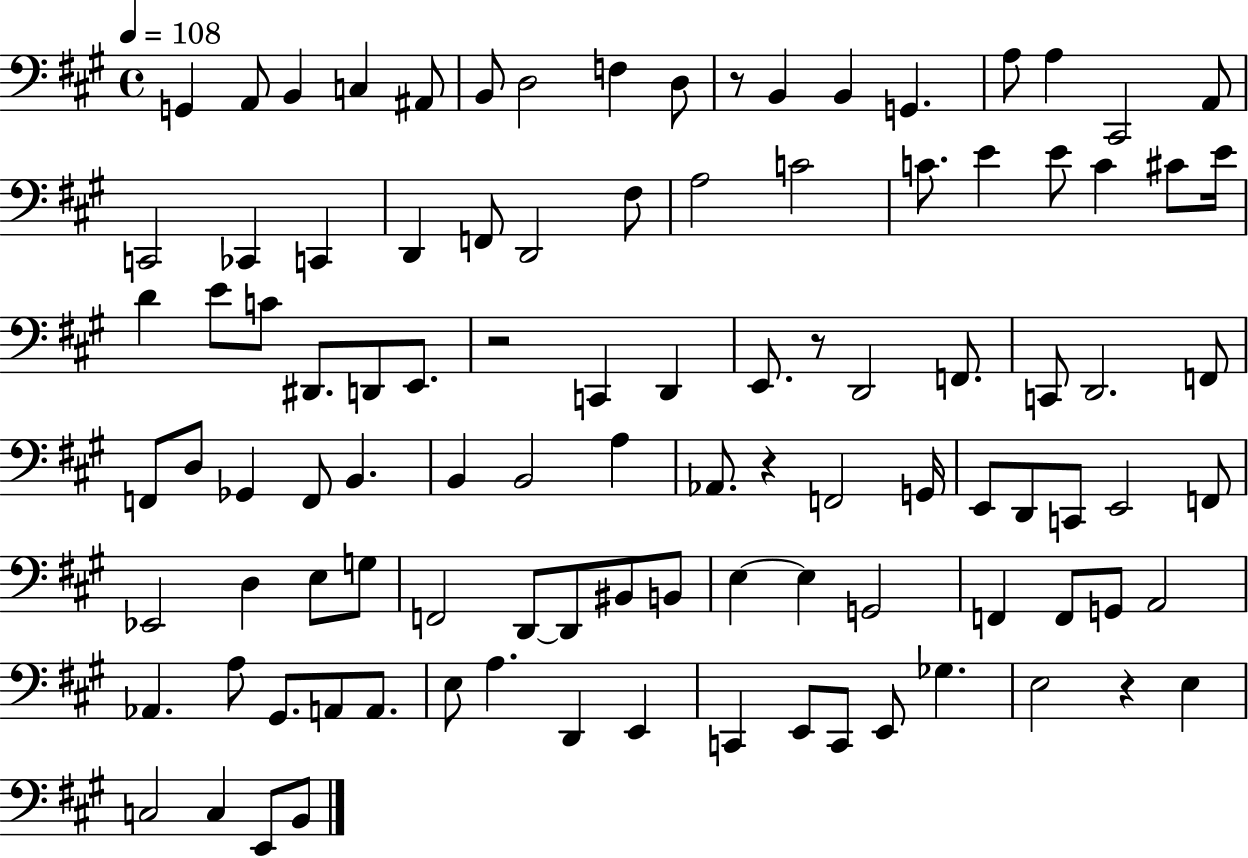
{
  \clef bass
  \time 4/4
  \defaultTimeSignature
  \key a \major
  \tempo 4 = 108
  g,4 a,8 b,4 c4 ais,8 | b,8 d2 f4 d8 | r8 b,4 b,4 g,4. | a8 a4 cis,2 a,8 | \break c,2 ces,4 c,4 | d,4 f,8 d,2 fis8 | a2 c'2 | c'8. e'4 e'8 c'4 cis'8 e'16 | \break d'4 e'8 c'8 dis,8. d,8 e,8. | r2 c,4 d,4 | e,8. r8 d,2 f,8. | c,8 d,2. f,8 | \break f,8 d8 ges,4 f,8 b,4. | b,4 b,2 a4 | aes,8. r4 f,2 g,16 | e,8 d,8 c,8 e,2 f,8 | \break ees,2 d4 e8 g8 | f,2 d,8~ d,8 bis,8 b,8 | e4~ e4 g,2 | f,4 f,8 g,8 a,2 | \break aes,4. a8 gis,8. a,8 a,8. | e8 a4. d,4 e,4 | c,4 e,8 c,8 e,8 ges4. | e2 r4 e4 | \break c2 c4 e,8 b,8 | \bar "|."
}